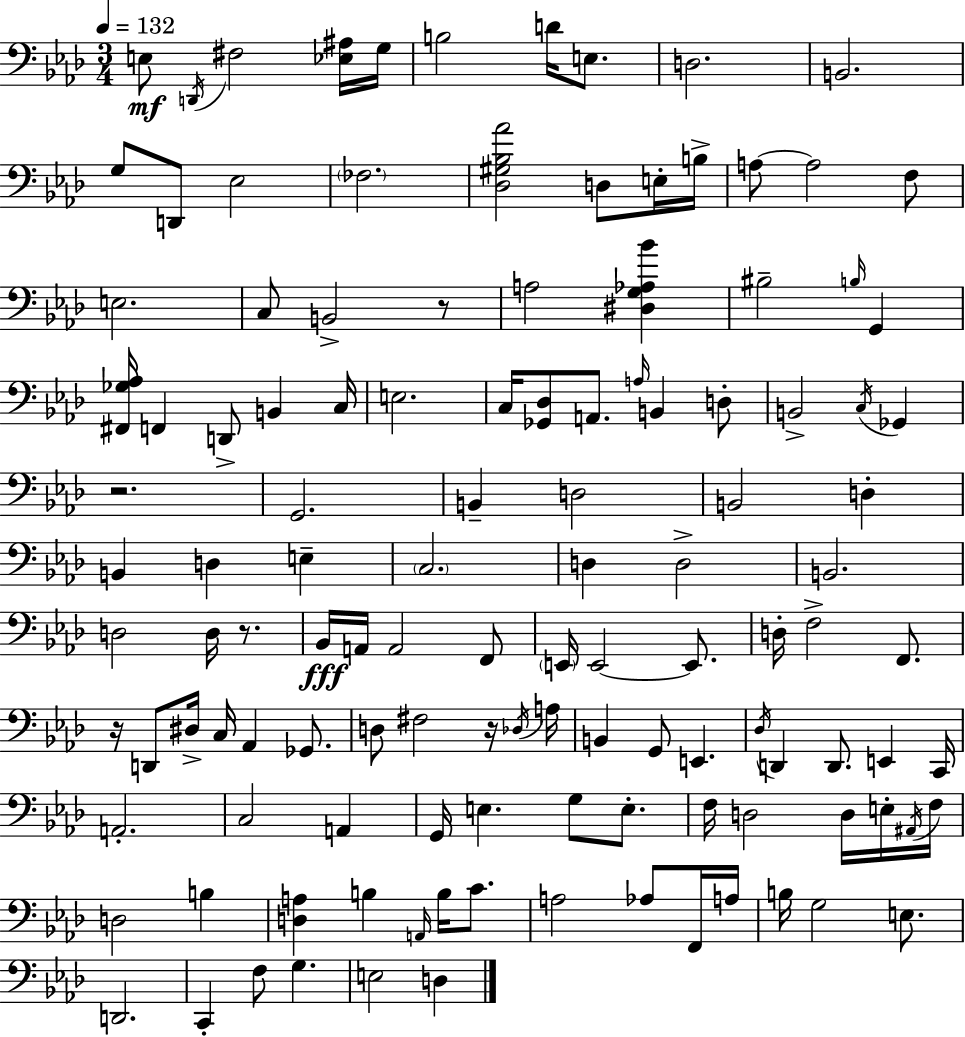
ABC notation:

X:1
T:
M:3/4
L:1/8
Q:1/4=132
K:Fm clef=bass
!mf!=E, {/=D,,/2} ^F,4 [_E,^A,]/2 G,/2 | =B,4 =D/2 =E,3/2 | =D,6 | =B,,6 |
G, =D,, E,4 | _F,6 | [D,^G,B,A]4 =D, .=E,/2 !accent!=B,/2 | =A,- =A,4 F, |
=E,6 | C, !accent!=B,,4 z | =A,4 [^D,G,_A,B]2 | !tenuto!^B,4 {=B,/2} G,,2 |
[^F,,_G,A,]/2 =F,,2 !accent!=D,, =B,,2 C,/2 | =E,6 | C,/2 [_G,,D,] =A,,3/2 {=A,/2} =B,,2 .=D, | !accent!=B,,4 {/C,/2} _G,,2 |
z6 | G,,6 | !tenuto!=B,,2 =D,4 | =B,,4 .=D,2 |
=B,,2 =D,2 !tenuto!=E,2 | C,6 | =D,2 !accent!=D,4 | =B,,6 |
=D,4 =D,/2 z3/2 | !fff!B,,/2 =A,,/2 =A,,4 F,, | =E,,/2 =E,,4- =E,,3/2 | .=D,/2 !accent!F,4 F,,3/2 |
z/2 =D,, !accent!^D,/2 C,/2 A,,2 _G,,3/2 | =D, ^F,4 z/2 {/_D,/2} =A,/2 | =B,,2 G,, =E,,3 | {/D,/2} =D,,2 =D,,3/2 =E,,2 C,,/2 |
.=A,,6 | C,4 =A,,2 | G,,/2 =E,3 G, .=E,3/2 | F,/2 =D,4 =D,/2 .=E,/2 {/^A,,/2} F,/2 |
=D,4 =B,2 | [=D,=A,]2 =B,2 {=A,,/2} =B,/2 C3/2 | =A,4 _A, F,,/2 =A,/2 | =B,/2 G,4 =E,3/2 |
=D,,6 | .C,,2 F, G,3 | =E,4 =D,2 |]